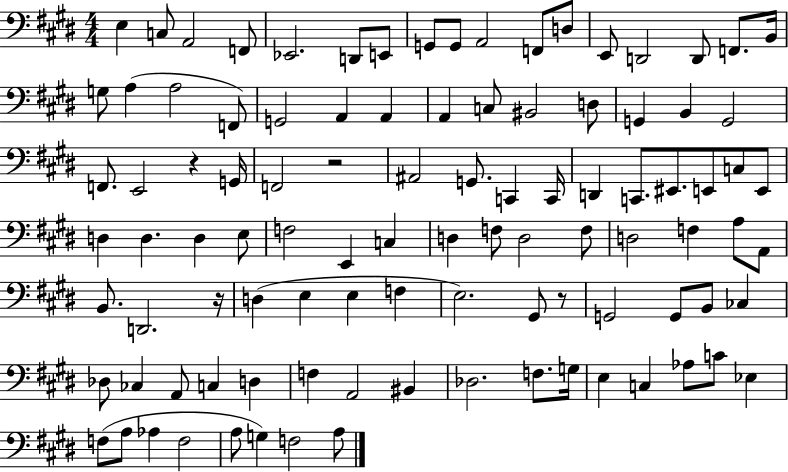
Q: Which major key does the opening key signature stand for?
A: E major